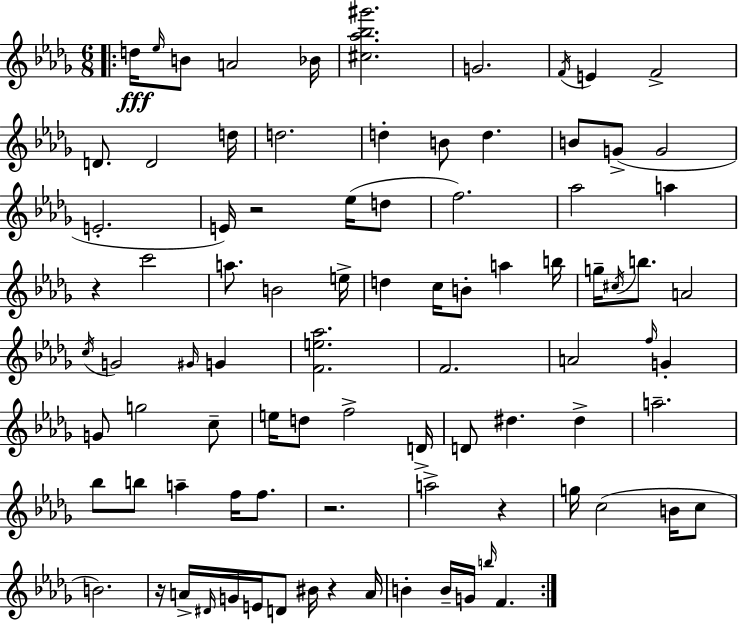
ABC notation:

X:1
T:
M:6/8
L:1/8
K:Bbm
|: !fff!=d/2 {e/2} =B =A4 _B/2 | [^cab^g']6 | =G6 | {/F/2} =E2 !accent!F4 |
=D3/2 =D4 =d/2 | =d6 | .=d2 =B =d3 | =B (!accent!=G =G4 |
.=E6 | =E/2) z4 (_e/2 =d | f6) | a4 =a2 |
z2 c'4 | =a3/2 =B4 !accent!=e/2 | =d2 c/2 .=B =a2 =b/2 | !tenuto!=g/2 {/^c/2} =b3/2 =A4 |
{/c/2} =G4 {^G/2} =G2 | [F=ea]6 | F6 | =A4 {f/2} .=G2 |
=G =g4 !tenuto!c | =e/2 =d !accent!f4 !accent!=D/2 | =D ^d3 !accent!^d2 | !tenuto!=a6 |
b =b !tenuto!=a2 f/2 f3/2 | z6 | !accent!=a4 z2 | =g/2 (c4 =B/2 c |
=B6) | z/2 !accent!=A/2 {^D/2} =G/2 =E/2 =D ^B/2 z2 =A/2 | .=B2 !tenuto!=B/2 =G/2 {=b/2} F3 :|